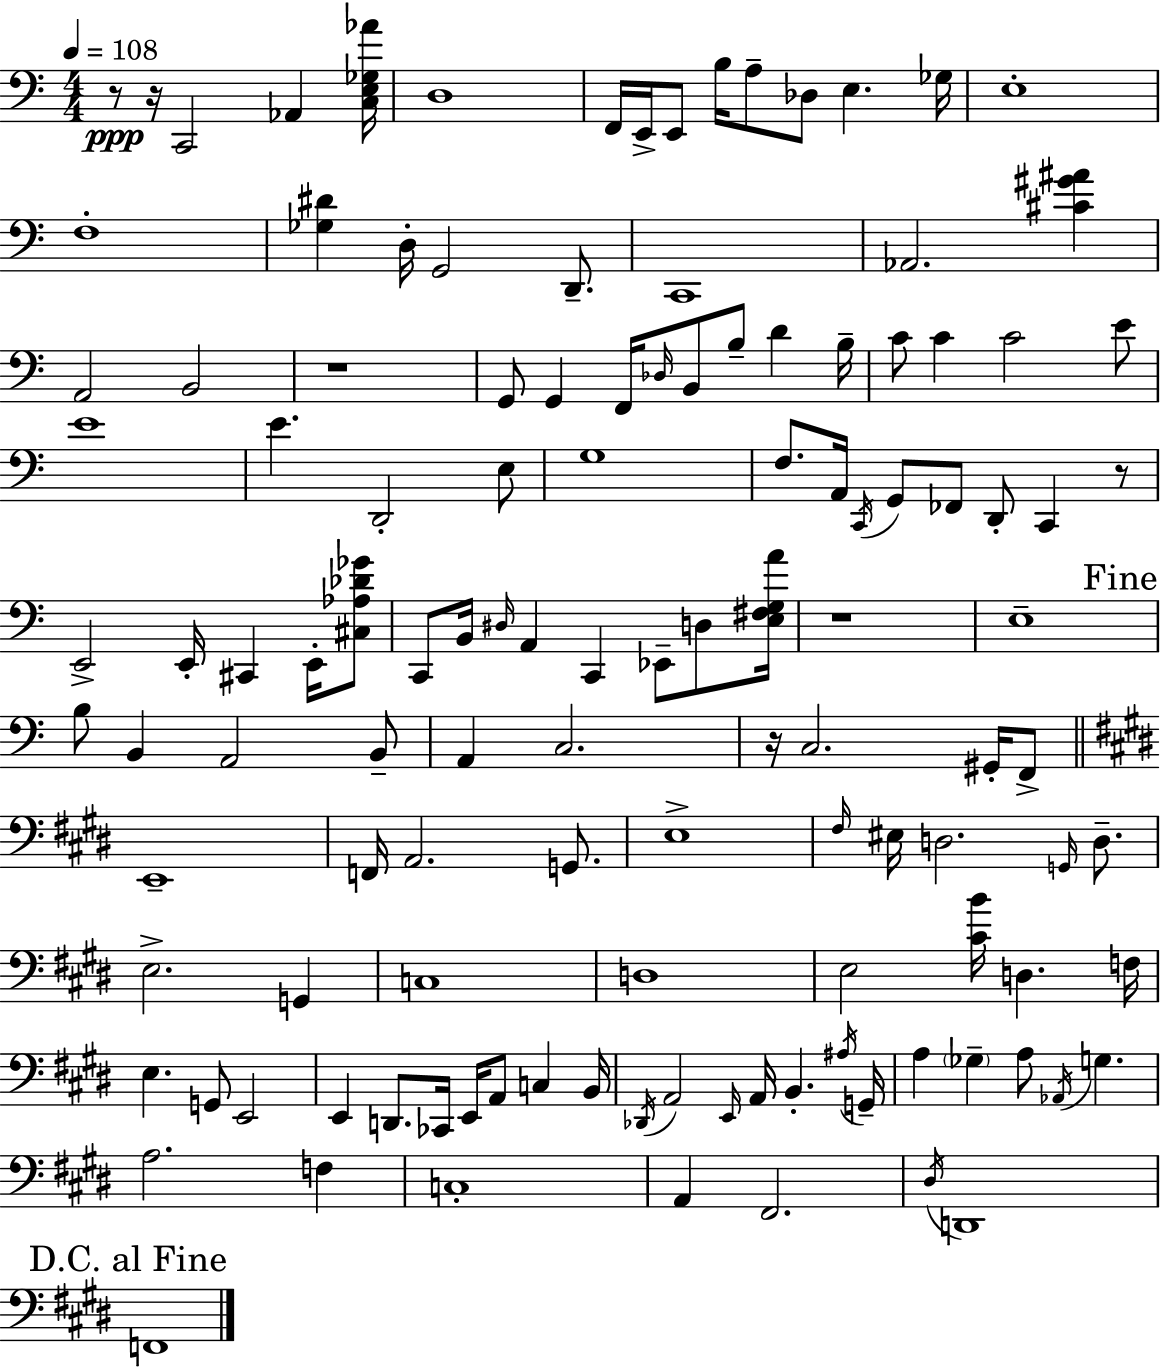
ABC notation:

X:1
T:
M:4/4
L:1/8
Q:1/4=108
K:Am clef=bass
!ppp!z z/2 C,,4 _A,,2 [C,E,_G,_A]/2 | D,8 | F,,/2 !accent!E,,/2 E,, B,/2 !tenuto!A, _D, E,3 _G,/2 | .E,8 |
.F,8 | [_G,^D]2 .=D,/2 =G,,4 !tenuto!=D,,3/2 | C,,8 | _A,,6 [^C^G^A]2 |
A,,4 B,,4 | z8 | G,, G,,2 F,,/2 {_D,/2} B,, !tenuto!B, =D2 !tenuto!B,/2 | C C2 C4 E |
E8 | E3 .D,,4 E, | G,8 | F,3/2 A,,/2 {/C,,/2} G,, _F,, .D,, C,,2 z |
!accent!E,,4 .E,,/2 ^C,,2 .E,,/2 [^C,_A,_D_G] | C,, B,,/2 {^D,/2} A,,2 C,,2 !tenuto!_E,, =D, [=E,^F,G,A]/2 | z8 | !tenuto!E,8 "^Fine"|
B, B,,2 A,,4 !tenuto!B,, | A,,2 C,6 | z/2 C,6 .^G,,/2 !accent!F,, ||
K:E clef=bass
!tenuto!E,,8 | =F,,/2 A,,6 =G,,3/2 | !accent!E,8 | {F,/2} ^E,/2 =D,6 {=G,,/2} !tenuto!=D,3/2 |
!accent!E,6 =G,,2 | =C,8 | =D,8 | E,4 [CB]/2 =D,3 =F,/2 |
E,3 =G,, E,,4 | E,,2 =D,,3/2 _C,,/2 E,,/2 A,, =C,2 B,,/2 | {/_D,,/2} A,,4 {E,,/2} A,,/2 .B,,3 {/^A,/2} !tenuto!=G,,/2 | A,2 !tenuto!_G,2 A, {/_A,,/2} =G,3 |
A,6 =F,2 | .=C,8 | A,,2 F,,6 | {/D,/2} =D,,8 |
=F,,8 "^D.C. al Fine"|]